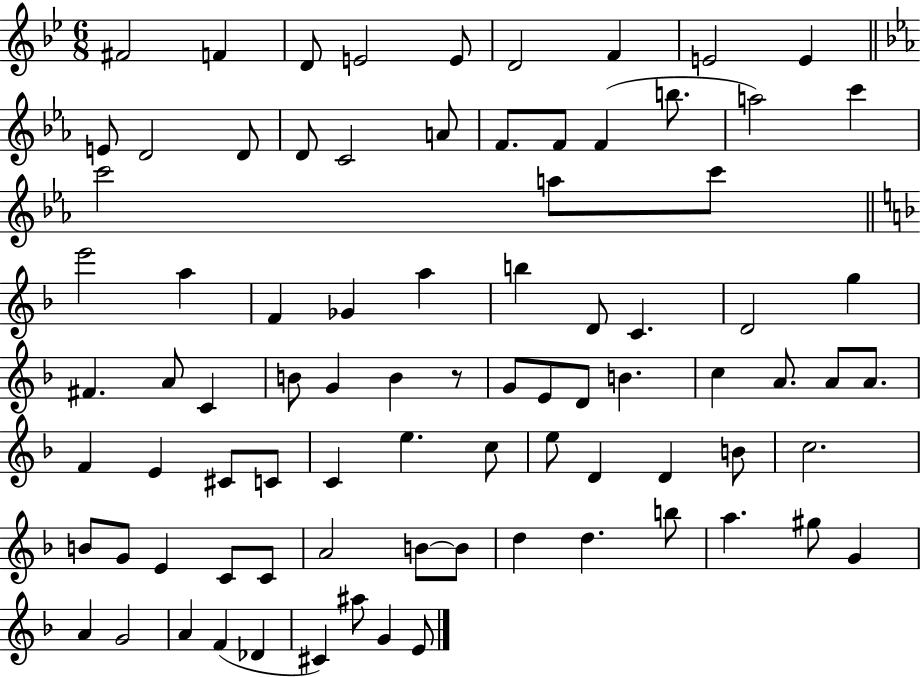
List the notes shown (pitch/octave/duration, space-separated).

F#4/h F4/q D4/e E4/h E4/e D4/h F4/q E4/h E4/q E4/e D4/h D4/e D4/e C4/h A4/e F4/e. F4/e F4/q B5/e. A5/h C6/q C6/h A5/e C6/e E6/h A5/q F4/q Gb4/q A5/q B5/q D4/e C4/q. D4/h G5/q F#4/q. A4/e C4/q B4/e G4/q B4/q R/e G4/e E4/e D4/e B4/q. C5/q A4/e. A4/e A4/e. F4/q E4/q C#4/e C4/e C4/q E5/q. C5/e E5/e D4/q D4/q B4/e C5/h. B4/e G4/e E4/q C4/e C4/e A4/h B4/e B4/e D5/q D5/q. B5/e A5/q. G#5/e G4/q A4/q G4/h A4/q F4/q Db4/q C#4/q A#5/e G4/q E4/e